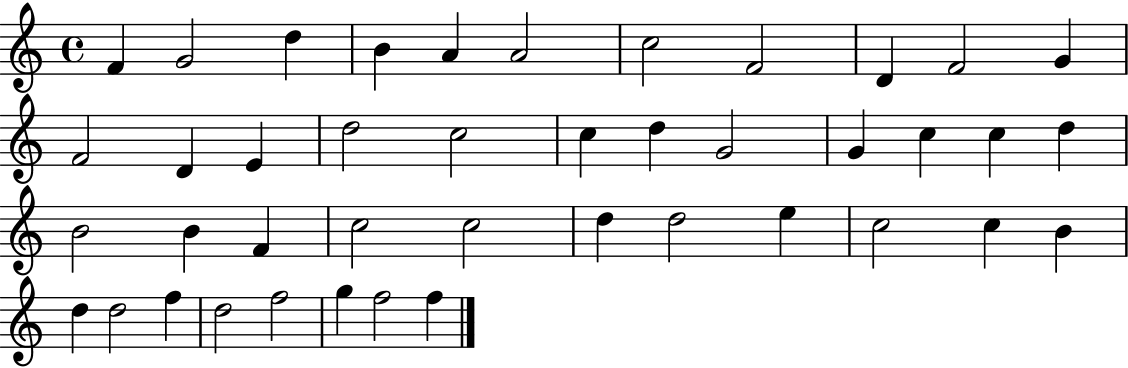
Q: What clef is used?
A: treble